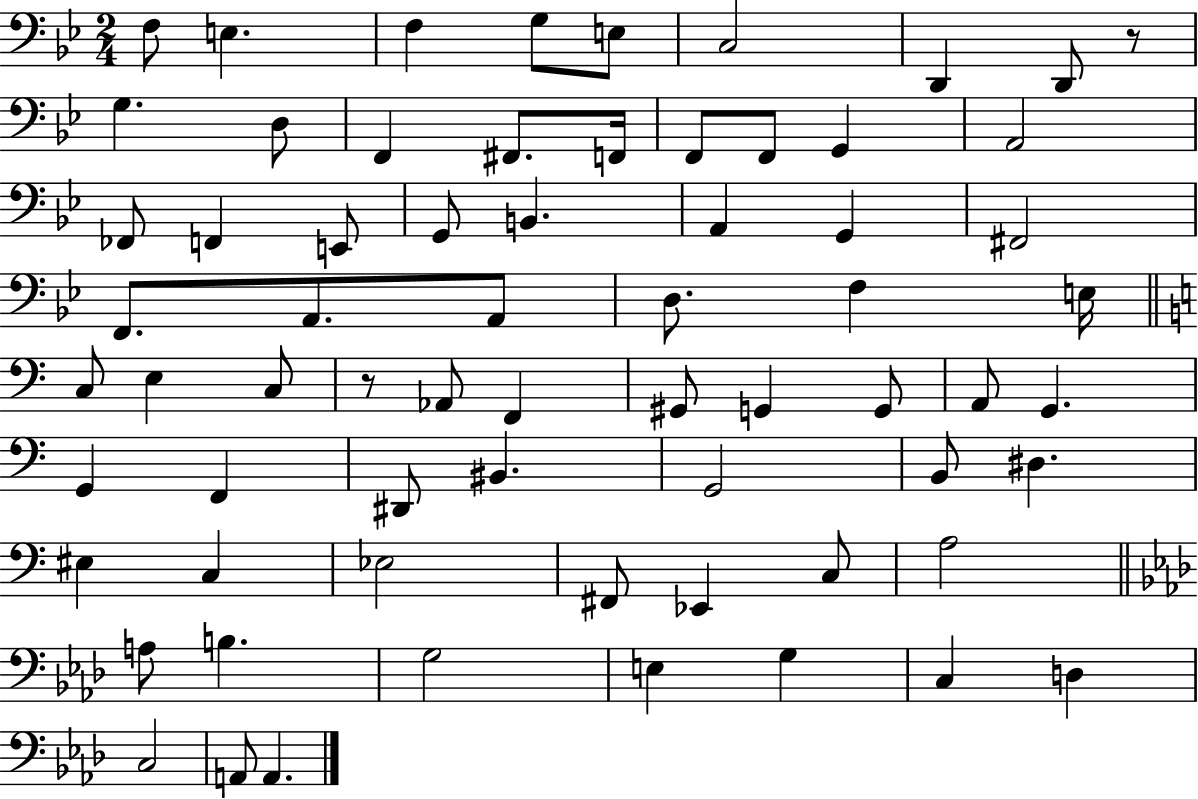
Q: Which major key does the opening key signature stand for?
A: Bb major